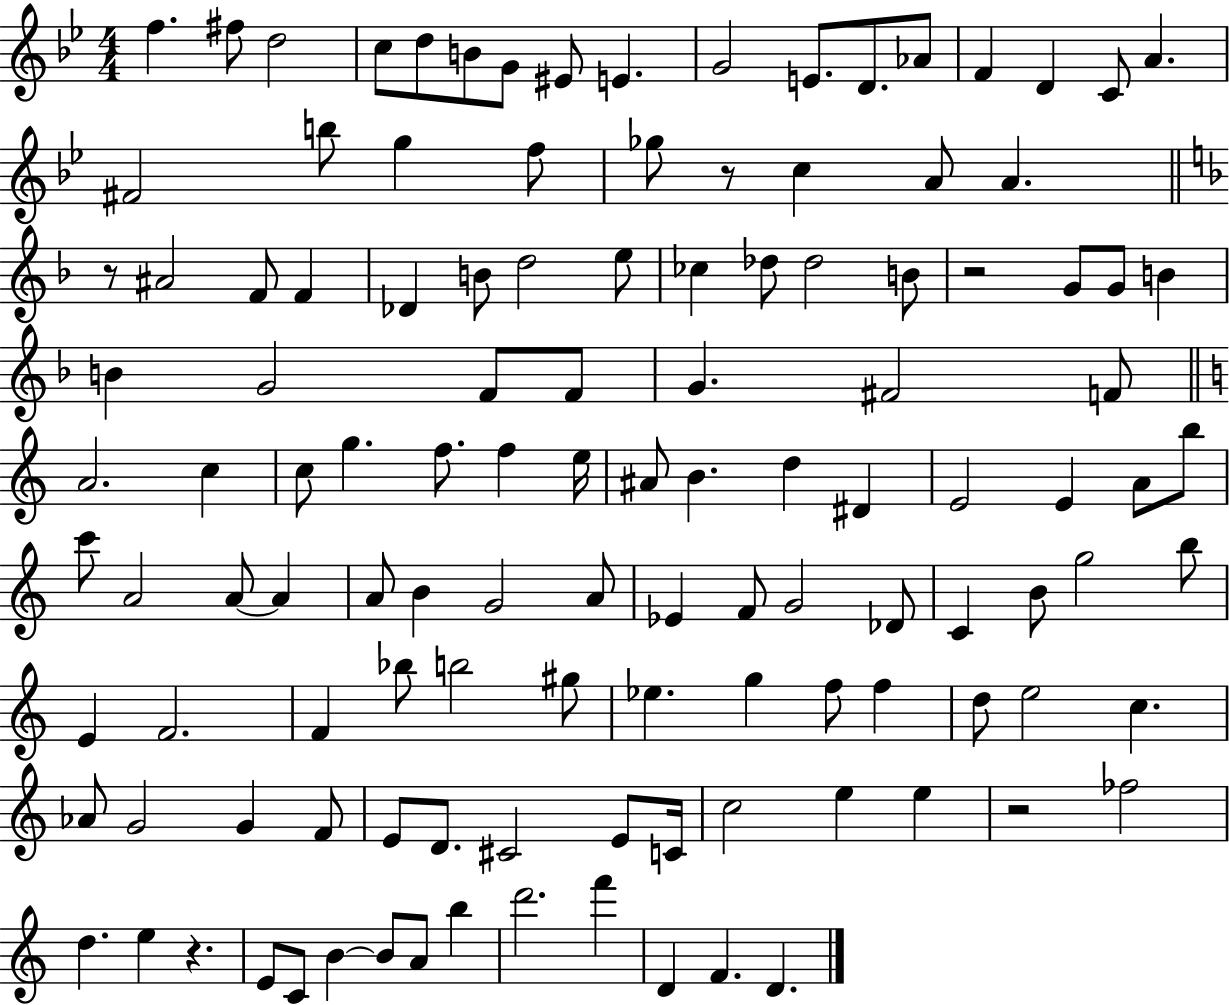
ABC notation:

X:1
T:
M:4/4
L:1/8
K:Bb
f3 ^f d4 | c d =B G ^E =E3 | G4 =E3/2 D3/2 _A | F2 D2 C A3 |
^F4 =b g2 =f | _g z c2 A A3 ||
K:Dm
z ^A4 F F2 | _D2 =B =d4 e | _c2 _d _d4 =B | z4 G G =B2 |
=B2 G4 F F | G3 ^F4 =F ||
K:C
A6 c2 | c g3 f3/2 f2 e/2 | ^A B3 d2 ^D2 | E4 E2 A b |
c' A4 A- A2 | A B2 G4 A | _E2 F G4 _D | C2 B g4 b |
E2 F6 | F2 _b =b4 ^g | _e3 g2 f f2 | d e4 c3 |
_A G4 G2 F | E D3/2 ^C4 E =C/2 | c4 e2 e2 | z4 _f4 |
d3 e2 z3 | E C B2- B A b2 | d'6 f'2 | D2 F3 D3 |]